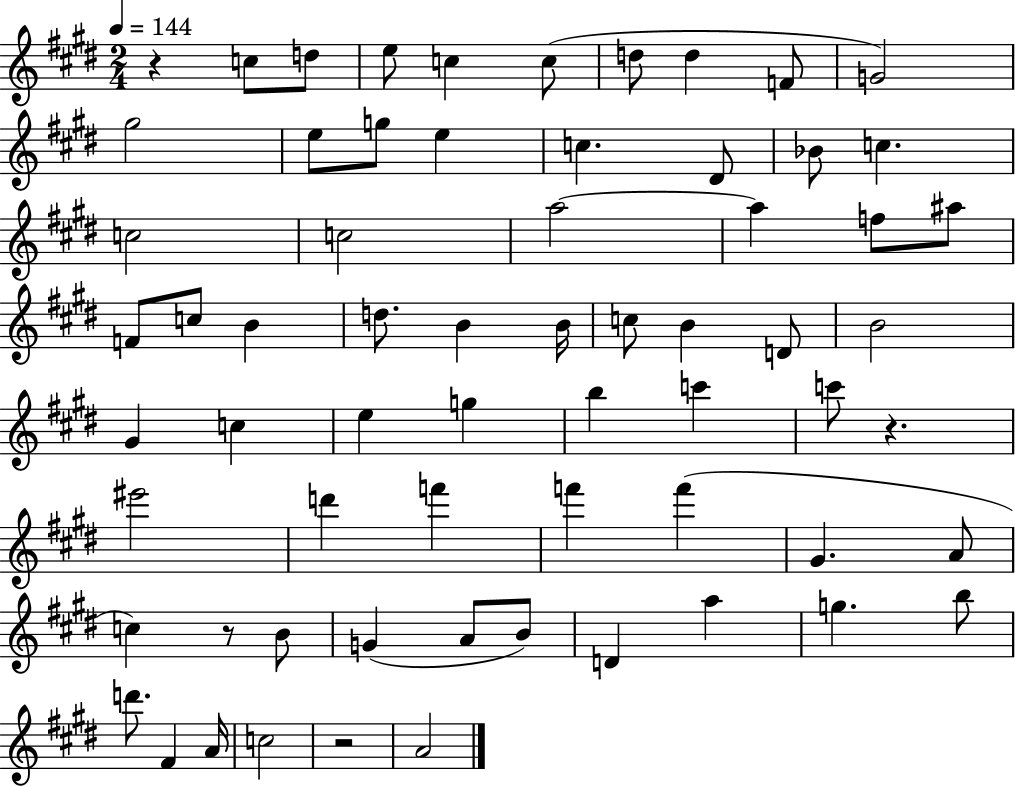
X:1
T:
M:2/4
L:1/8
Q:1/4=144
K:E
z2 =c =d | e =c2 (=c | =d =d2 =F | =G4) |
g4 | e =g e2 | =c3 D | _B =c3 |
=c4 | =c4 | a4- | a2 =f ^a |
=F =c B2 | =d3/2 B2 B/2 | =c B2 =D | B4 |
G2 =c2 | e2 =g2 | b2 =c'2 | =c' z3 |
^e'4 | =d'2 =f'2 | =f'2 (=f'2 | G3 A |
=c2) z B | (=G2 A B) | =D2 a2 | =g3 b |
=d'3/2 F2 A/2 | =c4 | z4 | A4 |]